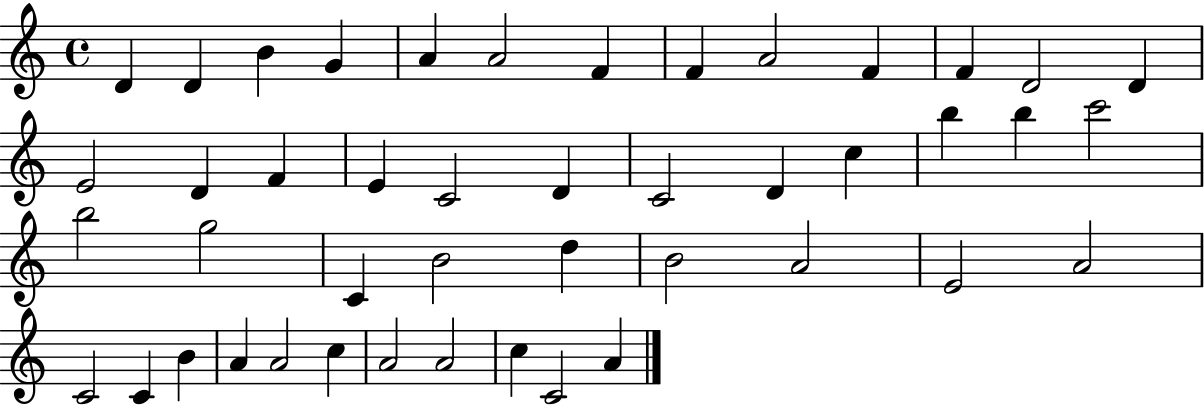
X:1
T:
M:C
L:1/8
K:C
D2 D2 B2 G2 | A2 A4 F2 | F2 A4 F2 | F2 D4 D2 |
E4 D2 F2 | E2 C4 D2 | C4 D2 c2 | b2 b2 c'4 |
b4 g4 | C2 B4 d2 | B4 A4 | E4 A4 |
C4 C2 B2 | A2 A4 c2 | A4 A4 | c2 C4 A2 |]